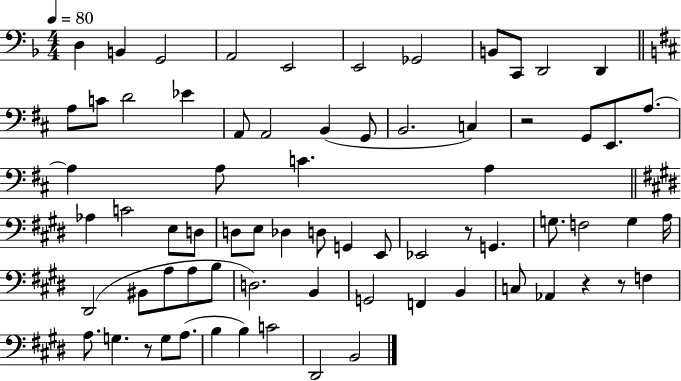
D3/q B2/q G2/h A2/h E2/h E2/h Gb2/h B2/e C2/e D2/h D2/q A3/e C4/e D4/h Eb4/q A2/e A2/h B2/q G2/e B2/h. C3/q R/h G2/e E2/e. A3/e. A3/q A3/e C4/q. A3/q Ab3/q C4/h E3/e D3/e D3/e E3/e Db3/q D3/e G2/q E2/e Eb2/h R/e G2/q. G3/e. F3/h G3/q A3/s D#2/h B#2/e A3/e A3/e B3/e D3/h. B2/q G2/h F2/q B2/q C3/e Ab2/q R/q R/e F3/q A3/e. G3/q. R/e G3/e A3/e. B3/q B3/q C4/h D#2/h B2/h